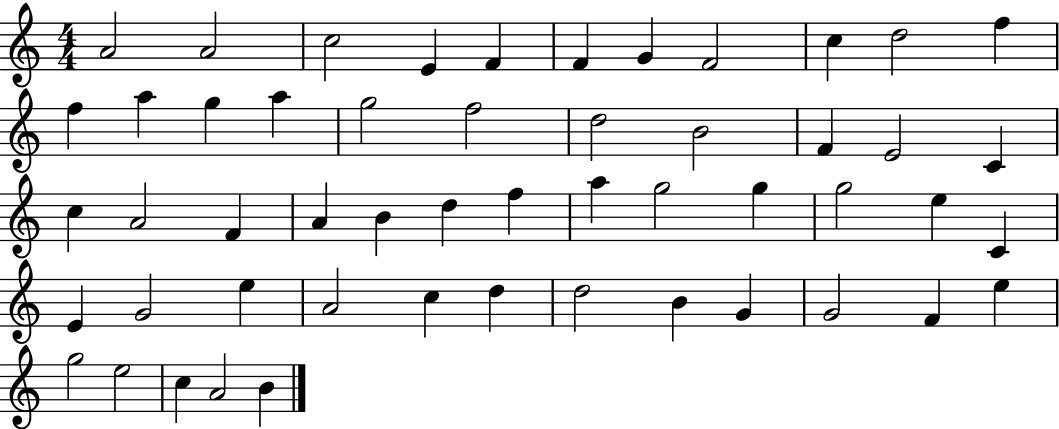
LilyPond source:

{
  \clef treble
  \numericTimeSignature
  \time 4/4
  \key c \major
  a'2 a'2 | c''2 e'4 f'4 | f'4 g'4 f'2 | c''4 d''2 f''4 | \break f''4 a''4 g''4 a''4 | g''2 f''2 | d''2 b'2 | f'4 e'2 c'4 | \break c''4 a'2 f'4 | a'4 b'4 d''4 f''4 | a''4 g''2 g''4 | g''2 e''4 c'4 | \break e'4 g'2 e''4 | a'2 c''4 d''4 | d''2 b'4 g'4 | g'2 f'4 e''4 | \break g''2 e''2 | c''4 a'2 b'4 | \bar "|."
}